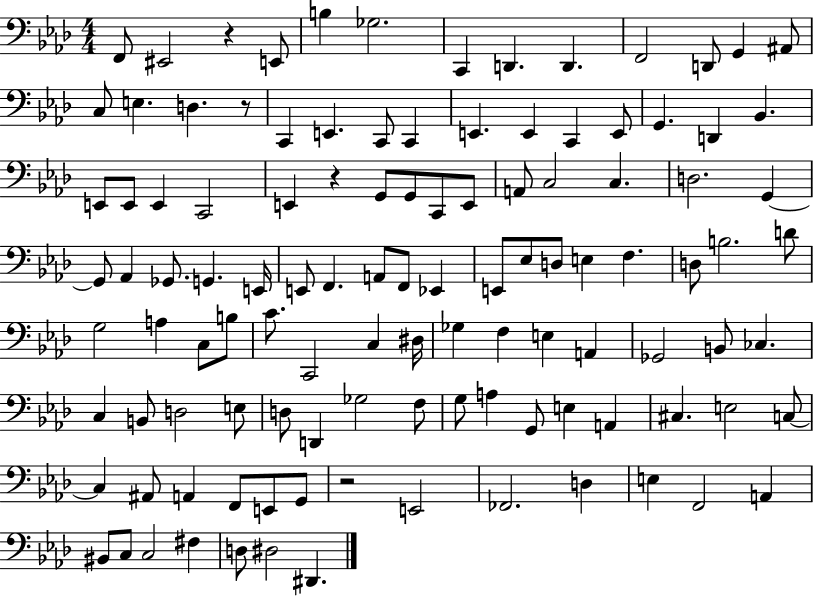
F2/e E#2/h R/q E2/e B3/q Gb3/h. C2/q D2/q. D2/q. F2/h D2/e G2/q A#2/e C3/e E3/q. D3/q. R/e C2/q E2/q. C2/e C2/q E2/q. E2/q C2/q E2/e G2/q. D2/q Bb2/q. E2/e E2/e E2/q C2/h E2/q R/q G2/e G2/e C2/e E2/e A2/e C3/h C3/q. D3/h. G2/q G2/e Ab2/q Gb2/e. G2/q. E2/s E2/e F2/q. A2/e F2/e Eb2/q E2/e Eb3/e D3/e E3/q F3/q. D3/e B3/h. D4/e G3/h A3/q C3/e B3/e C4/e. C2/h C3/q D#3/s Gb3/q F3/q E3/q A2/q Gb2/h B2/e Cb3/q. C3/q B2/e D3/h E3/e D3/e D2/q Gb3/h F3/e G3/e A3/q G2/e E3/q A2/q C#3/q. E3/h C3/e C3/q A#2/e A2/q F2/e E2/e G2/e R/h E2/h Fb2/h. D3/q E3/q F2/h A2/q B#2/e C3/e C3/h F#3/q D3/e D#3/h D#2/q.